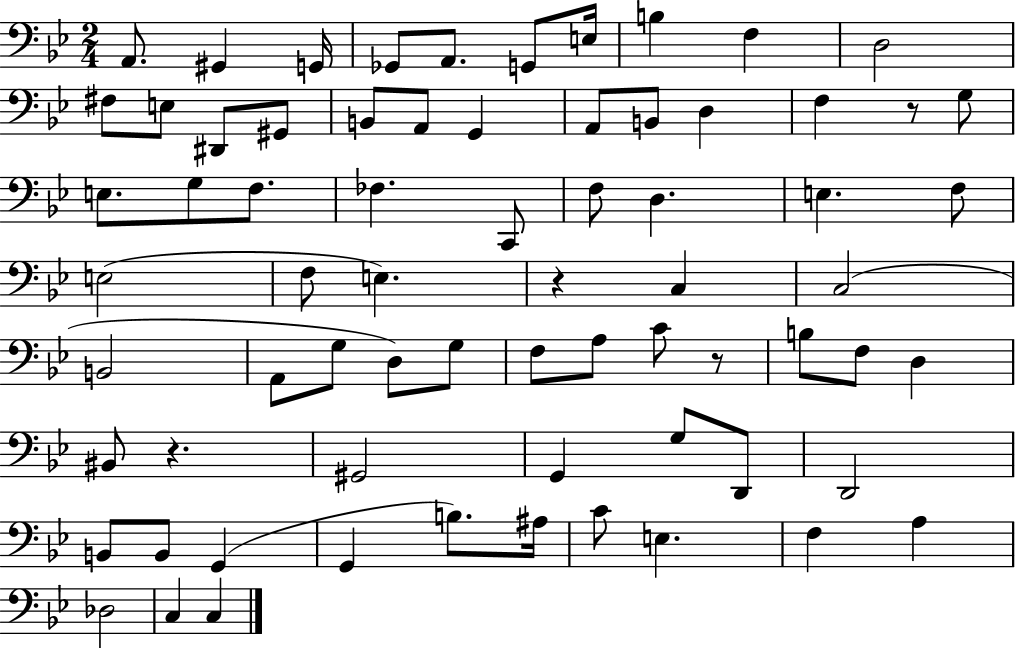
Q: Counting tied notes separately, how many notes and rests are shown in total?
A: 70